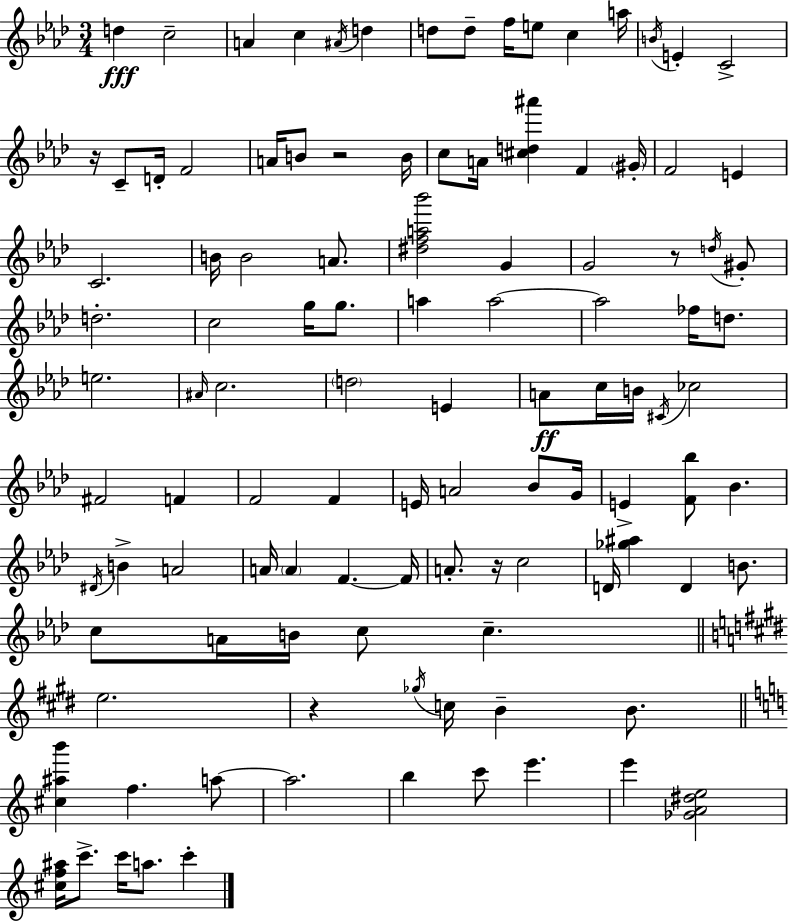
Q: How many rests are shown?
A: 5